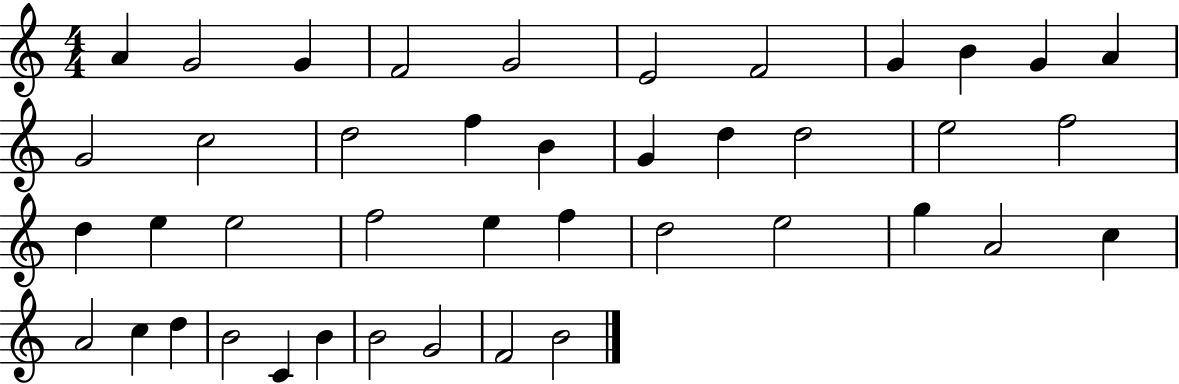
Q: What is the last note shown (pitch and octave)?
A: B4